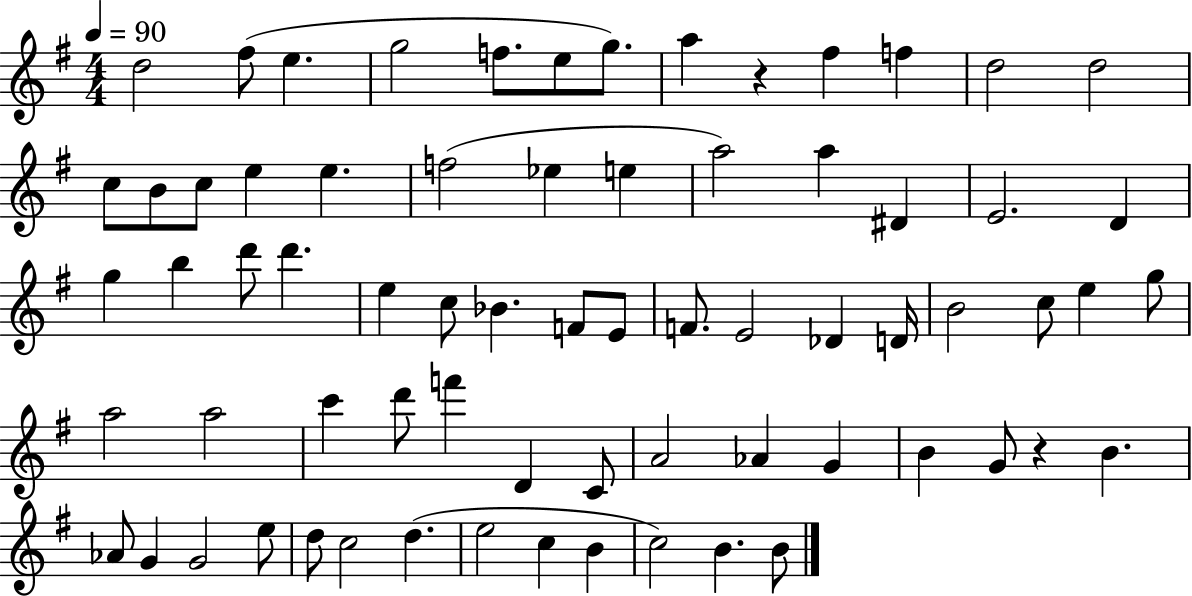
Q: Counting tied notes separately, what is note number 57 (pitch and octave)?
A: G4